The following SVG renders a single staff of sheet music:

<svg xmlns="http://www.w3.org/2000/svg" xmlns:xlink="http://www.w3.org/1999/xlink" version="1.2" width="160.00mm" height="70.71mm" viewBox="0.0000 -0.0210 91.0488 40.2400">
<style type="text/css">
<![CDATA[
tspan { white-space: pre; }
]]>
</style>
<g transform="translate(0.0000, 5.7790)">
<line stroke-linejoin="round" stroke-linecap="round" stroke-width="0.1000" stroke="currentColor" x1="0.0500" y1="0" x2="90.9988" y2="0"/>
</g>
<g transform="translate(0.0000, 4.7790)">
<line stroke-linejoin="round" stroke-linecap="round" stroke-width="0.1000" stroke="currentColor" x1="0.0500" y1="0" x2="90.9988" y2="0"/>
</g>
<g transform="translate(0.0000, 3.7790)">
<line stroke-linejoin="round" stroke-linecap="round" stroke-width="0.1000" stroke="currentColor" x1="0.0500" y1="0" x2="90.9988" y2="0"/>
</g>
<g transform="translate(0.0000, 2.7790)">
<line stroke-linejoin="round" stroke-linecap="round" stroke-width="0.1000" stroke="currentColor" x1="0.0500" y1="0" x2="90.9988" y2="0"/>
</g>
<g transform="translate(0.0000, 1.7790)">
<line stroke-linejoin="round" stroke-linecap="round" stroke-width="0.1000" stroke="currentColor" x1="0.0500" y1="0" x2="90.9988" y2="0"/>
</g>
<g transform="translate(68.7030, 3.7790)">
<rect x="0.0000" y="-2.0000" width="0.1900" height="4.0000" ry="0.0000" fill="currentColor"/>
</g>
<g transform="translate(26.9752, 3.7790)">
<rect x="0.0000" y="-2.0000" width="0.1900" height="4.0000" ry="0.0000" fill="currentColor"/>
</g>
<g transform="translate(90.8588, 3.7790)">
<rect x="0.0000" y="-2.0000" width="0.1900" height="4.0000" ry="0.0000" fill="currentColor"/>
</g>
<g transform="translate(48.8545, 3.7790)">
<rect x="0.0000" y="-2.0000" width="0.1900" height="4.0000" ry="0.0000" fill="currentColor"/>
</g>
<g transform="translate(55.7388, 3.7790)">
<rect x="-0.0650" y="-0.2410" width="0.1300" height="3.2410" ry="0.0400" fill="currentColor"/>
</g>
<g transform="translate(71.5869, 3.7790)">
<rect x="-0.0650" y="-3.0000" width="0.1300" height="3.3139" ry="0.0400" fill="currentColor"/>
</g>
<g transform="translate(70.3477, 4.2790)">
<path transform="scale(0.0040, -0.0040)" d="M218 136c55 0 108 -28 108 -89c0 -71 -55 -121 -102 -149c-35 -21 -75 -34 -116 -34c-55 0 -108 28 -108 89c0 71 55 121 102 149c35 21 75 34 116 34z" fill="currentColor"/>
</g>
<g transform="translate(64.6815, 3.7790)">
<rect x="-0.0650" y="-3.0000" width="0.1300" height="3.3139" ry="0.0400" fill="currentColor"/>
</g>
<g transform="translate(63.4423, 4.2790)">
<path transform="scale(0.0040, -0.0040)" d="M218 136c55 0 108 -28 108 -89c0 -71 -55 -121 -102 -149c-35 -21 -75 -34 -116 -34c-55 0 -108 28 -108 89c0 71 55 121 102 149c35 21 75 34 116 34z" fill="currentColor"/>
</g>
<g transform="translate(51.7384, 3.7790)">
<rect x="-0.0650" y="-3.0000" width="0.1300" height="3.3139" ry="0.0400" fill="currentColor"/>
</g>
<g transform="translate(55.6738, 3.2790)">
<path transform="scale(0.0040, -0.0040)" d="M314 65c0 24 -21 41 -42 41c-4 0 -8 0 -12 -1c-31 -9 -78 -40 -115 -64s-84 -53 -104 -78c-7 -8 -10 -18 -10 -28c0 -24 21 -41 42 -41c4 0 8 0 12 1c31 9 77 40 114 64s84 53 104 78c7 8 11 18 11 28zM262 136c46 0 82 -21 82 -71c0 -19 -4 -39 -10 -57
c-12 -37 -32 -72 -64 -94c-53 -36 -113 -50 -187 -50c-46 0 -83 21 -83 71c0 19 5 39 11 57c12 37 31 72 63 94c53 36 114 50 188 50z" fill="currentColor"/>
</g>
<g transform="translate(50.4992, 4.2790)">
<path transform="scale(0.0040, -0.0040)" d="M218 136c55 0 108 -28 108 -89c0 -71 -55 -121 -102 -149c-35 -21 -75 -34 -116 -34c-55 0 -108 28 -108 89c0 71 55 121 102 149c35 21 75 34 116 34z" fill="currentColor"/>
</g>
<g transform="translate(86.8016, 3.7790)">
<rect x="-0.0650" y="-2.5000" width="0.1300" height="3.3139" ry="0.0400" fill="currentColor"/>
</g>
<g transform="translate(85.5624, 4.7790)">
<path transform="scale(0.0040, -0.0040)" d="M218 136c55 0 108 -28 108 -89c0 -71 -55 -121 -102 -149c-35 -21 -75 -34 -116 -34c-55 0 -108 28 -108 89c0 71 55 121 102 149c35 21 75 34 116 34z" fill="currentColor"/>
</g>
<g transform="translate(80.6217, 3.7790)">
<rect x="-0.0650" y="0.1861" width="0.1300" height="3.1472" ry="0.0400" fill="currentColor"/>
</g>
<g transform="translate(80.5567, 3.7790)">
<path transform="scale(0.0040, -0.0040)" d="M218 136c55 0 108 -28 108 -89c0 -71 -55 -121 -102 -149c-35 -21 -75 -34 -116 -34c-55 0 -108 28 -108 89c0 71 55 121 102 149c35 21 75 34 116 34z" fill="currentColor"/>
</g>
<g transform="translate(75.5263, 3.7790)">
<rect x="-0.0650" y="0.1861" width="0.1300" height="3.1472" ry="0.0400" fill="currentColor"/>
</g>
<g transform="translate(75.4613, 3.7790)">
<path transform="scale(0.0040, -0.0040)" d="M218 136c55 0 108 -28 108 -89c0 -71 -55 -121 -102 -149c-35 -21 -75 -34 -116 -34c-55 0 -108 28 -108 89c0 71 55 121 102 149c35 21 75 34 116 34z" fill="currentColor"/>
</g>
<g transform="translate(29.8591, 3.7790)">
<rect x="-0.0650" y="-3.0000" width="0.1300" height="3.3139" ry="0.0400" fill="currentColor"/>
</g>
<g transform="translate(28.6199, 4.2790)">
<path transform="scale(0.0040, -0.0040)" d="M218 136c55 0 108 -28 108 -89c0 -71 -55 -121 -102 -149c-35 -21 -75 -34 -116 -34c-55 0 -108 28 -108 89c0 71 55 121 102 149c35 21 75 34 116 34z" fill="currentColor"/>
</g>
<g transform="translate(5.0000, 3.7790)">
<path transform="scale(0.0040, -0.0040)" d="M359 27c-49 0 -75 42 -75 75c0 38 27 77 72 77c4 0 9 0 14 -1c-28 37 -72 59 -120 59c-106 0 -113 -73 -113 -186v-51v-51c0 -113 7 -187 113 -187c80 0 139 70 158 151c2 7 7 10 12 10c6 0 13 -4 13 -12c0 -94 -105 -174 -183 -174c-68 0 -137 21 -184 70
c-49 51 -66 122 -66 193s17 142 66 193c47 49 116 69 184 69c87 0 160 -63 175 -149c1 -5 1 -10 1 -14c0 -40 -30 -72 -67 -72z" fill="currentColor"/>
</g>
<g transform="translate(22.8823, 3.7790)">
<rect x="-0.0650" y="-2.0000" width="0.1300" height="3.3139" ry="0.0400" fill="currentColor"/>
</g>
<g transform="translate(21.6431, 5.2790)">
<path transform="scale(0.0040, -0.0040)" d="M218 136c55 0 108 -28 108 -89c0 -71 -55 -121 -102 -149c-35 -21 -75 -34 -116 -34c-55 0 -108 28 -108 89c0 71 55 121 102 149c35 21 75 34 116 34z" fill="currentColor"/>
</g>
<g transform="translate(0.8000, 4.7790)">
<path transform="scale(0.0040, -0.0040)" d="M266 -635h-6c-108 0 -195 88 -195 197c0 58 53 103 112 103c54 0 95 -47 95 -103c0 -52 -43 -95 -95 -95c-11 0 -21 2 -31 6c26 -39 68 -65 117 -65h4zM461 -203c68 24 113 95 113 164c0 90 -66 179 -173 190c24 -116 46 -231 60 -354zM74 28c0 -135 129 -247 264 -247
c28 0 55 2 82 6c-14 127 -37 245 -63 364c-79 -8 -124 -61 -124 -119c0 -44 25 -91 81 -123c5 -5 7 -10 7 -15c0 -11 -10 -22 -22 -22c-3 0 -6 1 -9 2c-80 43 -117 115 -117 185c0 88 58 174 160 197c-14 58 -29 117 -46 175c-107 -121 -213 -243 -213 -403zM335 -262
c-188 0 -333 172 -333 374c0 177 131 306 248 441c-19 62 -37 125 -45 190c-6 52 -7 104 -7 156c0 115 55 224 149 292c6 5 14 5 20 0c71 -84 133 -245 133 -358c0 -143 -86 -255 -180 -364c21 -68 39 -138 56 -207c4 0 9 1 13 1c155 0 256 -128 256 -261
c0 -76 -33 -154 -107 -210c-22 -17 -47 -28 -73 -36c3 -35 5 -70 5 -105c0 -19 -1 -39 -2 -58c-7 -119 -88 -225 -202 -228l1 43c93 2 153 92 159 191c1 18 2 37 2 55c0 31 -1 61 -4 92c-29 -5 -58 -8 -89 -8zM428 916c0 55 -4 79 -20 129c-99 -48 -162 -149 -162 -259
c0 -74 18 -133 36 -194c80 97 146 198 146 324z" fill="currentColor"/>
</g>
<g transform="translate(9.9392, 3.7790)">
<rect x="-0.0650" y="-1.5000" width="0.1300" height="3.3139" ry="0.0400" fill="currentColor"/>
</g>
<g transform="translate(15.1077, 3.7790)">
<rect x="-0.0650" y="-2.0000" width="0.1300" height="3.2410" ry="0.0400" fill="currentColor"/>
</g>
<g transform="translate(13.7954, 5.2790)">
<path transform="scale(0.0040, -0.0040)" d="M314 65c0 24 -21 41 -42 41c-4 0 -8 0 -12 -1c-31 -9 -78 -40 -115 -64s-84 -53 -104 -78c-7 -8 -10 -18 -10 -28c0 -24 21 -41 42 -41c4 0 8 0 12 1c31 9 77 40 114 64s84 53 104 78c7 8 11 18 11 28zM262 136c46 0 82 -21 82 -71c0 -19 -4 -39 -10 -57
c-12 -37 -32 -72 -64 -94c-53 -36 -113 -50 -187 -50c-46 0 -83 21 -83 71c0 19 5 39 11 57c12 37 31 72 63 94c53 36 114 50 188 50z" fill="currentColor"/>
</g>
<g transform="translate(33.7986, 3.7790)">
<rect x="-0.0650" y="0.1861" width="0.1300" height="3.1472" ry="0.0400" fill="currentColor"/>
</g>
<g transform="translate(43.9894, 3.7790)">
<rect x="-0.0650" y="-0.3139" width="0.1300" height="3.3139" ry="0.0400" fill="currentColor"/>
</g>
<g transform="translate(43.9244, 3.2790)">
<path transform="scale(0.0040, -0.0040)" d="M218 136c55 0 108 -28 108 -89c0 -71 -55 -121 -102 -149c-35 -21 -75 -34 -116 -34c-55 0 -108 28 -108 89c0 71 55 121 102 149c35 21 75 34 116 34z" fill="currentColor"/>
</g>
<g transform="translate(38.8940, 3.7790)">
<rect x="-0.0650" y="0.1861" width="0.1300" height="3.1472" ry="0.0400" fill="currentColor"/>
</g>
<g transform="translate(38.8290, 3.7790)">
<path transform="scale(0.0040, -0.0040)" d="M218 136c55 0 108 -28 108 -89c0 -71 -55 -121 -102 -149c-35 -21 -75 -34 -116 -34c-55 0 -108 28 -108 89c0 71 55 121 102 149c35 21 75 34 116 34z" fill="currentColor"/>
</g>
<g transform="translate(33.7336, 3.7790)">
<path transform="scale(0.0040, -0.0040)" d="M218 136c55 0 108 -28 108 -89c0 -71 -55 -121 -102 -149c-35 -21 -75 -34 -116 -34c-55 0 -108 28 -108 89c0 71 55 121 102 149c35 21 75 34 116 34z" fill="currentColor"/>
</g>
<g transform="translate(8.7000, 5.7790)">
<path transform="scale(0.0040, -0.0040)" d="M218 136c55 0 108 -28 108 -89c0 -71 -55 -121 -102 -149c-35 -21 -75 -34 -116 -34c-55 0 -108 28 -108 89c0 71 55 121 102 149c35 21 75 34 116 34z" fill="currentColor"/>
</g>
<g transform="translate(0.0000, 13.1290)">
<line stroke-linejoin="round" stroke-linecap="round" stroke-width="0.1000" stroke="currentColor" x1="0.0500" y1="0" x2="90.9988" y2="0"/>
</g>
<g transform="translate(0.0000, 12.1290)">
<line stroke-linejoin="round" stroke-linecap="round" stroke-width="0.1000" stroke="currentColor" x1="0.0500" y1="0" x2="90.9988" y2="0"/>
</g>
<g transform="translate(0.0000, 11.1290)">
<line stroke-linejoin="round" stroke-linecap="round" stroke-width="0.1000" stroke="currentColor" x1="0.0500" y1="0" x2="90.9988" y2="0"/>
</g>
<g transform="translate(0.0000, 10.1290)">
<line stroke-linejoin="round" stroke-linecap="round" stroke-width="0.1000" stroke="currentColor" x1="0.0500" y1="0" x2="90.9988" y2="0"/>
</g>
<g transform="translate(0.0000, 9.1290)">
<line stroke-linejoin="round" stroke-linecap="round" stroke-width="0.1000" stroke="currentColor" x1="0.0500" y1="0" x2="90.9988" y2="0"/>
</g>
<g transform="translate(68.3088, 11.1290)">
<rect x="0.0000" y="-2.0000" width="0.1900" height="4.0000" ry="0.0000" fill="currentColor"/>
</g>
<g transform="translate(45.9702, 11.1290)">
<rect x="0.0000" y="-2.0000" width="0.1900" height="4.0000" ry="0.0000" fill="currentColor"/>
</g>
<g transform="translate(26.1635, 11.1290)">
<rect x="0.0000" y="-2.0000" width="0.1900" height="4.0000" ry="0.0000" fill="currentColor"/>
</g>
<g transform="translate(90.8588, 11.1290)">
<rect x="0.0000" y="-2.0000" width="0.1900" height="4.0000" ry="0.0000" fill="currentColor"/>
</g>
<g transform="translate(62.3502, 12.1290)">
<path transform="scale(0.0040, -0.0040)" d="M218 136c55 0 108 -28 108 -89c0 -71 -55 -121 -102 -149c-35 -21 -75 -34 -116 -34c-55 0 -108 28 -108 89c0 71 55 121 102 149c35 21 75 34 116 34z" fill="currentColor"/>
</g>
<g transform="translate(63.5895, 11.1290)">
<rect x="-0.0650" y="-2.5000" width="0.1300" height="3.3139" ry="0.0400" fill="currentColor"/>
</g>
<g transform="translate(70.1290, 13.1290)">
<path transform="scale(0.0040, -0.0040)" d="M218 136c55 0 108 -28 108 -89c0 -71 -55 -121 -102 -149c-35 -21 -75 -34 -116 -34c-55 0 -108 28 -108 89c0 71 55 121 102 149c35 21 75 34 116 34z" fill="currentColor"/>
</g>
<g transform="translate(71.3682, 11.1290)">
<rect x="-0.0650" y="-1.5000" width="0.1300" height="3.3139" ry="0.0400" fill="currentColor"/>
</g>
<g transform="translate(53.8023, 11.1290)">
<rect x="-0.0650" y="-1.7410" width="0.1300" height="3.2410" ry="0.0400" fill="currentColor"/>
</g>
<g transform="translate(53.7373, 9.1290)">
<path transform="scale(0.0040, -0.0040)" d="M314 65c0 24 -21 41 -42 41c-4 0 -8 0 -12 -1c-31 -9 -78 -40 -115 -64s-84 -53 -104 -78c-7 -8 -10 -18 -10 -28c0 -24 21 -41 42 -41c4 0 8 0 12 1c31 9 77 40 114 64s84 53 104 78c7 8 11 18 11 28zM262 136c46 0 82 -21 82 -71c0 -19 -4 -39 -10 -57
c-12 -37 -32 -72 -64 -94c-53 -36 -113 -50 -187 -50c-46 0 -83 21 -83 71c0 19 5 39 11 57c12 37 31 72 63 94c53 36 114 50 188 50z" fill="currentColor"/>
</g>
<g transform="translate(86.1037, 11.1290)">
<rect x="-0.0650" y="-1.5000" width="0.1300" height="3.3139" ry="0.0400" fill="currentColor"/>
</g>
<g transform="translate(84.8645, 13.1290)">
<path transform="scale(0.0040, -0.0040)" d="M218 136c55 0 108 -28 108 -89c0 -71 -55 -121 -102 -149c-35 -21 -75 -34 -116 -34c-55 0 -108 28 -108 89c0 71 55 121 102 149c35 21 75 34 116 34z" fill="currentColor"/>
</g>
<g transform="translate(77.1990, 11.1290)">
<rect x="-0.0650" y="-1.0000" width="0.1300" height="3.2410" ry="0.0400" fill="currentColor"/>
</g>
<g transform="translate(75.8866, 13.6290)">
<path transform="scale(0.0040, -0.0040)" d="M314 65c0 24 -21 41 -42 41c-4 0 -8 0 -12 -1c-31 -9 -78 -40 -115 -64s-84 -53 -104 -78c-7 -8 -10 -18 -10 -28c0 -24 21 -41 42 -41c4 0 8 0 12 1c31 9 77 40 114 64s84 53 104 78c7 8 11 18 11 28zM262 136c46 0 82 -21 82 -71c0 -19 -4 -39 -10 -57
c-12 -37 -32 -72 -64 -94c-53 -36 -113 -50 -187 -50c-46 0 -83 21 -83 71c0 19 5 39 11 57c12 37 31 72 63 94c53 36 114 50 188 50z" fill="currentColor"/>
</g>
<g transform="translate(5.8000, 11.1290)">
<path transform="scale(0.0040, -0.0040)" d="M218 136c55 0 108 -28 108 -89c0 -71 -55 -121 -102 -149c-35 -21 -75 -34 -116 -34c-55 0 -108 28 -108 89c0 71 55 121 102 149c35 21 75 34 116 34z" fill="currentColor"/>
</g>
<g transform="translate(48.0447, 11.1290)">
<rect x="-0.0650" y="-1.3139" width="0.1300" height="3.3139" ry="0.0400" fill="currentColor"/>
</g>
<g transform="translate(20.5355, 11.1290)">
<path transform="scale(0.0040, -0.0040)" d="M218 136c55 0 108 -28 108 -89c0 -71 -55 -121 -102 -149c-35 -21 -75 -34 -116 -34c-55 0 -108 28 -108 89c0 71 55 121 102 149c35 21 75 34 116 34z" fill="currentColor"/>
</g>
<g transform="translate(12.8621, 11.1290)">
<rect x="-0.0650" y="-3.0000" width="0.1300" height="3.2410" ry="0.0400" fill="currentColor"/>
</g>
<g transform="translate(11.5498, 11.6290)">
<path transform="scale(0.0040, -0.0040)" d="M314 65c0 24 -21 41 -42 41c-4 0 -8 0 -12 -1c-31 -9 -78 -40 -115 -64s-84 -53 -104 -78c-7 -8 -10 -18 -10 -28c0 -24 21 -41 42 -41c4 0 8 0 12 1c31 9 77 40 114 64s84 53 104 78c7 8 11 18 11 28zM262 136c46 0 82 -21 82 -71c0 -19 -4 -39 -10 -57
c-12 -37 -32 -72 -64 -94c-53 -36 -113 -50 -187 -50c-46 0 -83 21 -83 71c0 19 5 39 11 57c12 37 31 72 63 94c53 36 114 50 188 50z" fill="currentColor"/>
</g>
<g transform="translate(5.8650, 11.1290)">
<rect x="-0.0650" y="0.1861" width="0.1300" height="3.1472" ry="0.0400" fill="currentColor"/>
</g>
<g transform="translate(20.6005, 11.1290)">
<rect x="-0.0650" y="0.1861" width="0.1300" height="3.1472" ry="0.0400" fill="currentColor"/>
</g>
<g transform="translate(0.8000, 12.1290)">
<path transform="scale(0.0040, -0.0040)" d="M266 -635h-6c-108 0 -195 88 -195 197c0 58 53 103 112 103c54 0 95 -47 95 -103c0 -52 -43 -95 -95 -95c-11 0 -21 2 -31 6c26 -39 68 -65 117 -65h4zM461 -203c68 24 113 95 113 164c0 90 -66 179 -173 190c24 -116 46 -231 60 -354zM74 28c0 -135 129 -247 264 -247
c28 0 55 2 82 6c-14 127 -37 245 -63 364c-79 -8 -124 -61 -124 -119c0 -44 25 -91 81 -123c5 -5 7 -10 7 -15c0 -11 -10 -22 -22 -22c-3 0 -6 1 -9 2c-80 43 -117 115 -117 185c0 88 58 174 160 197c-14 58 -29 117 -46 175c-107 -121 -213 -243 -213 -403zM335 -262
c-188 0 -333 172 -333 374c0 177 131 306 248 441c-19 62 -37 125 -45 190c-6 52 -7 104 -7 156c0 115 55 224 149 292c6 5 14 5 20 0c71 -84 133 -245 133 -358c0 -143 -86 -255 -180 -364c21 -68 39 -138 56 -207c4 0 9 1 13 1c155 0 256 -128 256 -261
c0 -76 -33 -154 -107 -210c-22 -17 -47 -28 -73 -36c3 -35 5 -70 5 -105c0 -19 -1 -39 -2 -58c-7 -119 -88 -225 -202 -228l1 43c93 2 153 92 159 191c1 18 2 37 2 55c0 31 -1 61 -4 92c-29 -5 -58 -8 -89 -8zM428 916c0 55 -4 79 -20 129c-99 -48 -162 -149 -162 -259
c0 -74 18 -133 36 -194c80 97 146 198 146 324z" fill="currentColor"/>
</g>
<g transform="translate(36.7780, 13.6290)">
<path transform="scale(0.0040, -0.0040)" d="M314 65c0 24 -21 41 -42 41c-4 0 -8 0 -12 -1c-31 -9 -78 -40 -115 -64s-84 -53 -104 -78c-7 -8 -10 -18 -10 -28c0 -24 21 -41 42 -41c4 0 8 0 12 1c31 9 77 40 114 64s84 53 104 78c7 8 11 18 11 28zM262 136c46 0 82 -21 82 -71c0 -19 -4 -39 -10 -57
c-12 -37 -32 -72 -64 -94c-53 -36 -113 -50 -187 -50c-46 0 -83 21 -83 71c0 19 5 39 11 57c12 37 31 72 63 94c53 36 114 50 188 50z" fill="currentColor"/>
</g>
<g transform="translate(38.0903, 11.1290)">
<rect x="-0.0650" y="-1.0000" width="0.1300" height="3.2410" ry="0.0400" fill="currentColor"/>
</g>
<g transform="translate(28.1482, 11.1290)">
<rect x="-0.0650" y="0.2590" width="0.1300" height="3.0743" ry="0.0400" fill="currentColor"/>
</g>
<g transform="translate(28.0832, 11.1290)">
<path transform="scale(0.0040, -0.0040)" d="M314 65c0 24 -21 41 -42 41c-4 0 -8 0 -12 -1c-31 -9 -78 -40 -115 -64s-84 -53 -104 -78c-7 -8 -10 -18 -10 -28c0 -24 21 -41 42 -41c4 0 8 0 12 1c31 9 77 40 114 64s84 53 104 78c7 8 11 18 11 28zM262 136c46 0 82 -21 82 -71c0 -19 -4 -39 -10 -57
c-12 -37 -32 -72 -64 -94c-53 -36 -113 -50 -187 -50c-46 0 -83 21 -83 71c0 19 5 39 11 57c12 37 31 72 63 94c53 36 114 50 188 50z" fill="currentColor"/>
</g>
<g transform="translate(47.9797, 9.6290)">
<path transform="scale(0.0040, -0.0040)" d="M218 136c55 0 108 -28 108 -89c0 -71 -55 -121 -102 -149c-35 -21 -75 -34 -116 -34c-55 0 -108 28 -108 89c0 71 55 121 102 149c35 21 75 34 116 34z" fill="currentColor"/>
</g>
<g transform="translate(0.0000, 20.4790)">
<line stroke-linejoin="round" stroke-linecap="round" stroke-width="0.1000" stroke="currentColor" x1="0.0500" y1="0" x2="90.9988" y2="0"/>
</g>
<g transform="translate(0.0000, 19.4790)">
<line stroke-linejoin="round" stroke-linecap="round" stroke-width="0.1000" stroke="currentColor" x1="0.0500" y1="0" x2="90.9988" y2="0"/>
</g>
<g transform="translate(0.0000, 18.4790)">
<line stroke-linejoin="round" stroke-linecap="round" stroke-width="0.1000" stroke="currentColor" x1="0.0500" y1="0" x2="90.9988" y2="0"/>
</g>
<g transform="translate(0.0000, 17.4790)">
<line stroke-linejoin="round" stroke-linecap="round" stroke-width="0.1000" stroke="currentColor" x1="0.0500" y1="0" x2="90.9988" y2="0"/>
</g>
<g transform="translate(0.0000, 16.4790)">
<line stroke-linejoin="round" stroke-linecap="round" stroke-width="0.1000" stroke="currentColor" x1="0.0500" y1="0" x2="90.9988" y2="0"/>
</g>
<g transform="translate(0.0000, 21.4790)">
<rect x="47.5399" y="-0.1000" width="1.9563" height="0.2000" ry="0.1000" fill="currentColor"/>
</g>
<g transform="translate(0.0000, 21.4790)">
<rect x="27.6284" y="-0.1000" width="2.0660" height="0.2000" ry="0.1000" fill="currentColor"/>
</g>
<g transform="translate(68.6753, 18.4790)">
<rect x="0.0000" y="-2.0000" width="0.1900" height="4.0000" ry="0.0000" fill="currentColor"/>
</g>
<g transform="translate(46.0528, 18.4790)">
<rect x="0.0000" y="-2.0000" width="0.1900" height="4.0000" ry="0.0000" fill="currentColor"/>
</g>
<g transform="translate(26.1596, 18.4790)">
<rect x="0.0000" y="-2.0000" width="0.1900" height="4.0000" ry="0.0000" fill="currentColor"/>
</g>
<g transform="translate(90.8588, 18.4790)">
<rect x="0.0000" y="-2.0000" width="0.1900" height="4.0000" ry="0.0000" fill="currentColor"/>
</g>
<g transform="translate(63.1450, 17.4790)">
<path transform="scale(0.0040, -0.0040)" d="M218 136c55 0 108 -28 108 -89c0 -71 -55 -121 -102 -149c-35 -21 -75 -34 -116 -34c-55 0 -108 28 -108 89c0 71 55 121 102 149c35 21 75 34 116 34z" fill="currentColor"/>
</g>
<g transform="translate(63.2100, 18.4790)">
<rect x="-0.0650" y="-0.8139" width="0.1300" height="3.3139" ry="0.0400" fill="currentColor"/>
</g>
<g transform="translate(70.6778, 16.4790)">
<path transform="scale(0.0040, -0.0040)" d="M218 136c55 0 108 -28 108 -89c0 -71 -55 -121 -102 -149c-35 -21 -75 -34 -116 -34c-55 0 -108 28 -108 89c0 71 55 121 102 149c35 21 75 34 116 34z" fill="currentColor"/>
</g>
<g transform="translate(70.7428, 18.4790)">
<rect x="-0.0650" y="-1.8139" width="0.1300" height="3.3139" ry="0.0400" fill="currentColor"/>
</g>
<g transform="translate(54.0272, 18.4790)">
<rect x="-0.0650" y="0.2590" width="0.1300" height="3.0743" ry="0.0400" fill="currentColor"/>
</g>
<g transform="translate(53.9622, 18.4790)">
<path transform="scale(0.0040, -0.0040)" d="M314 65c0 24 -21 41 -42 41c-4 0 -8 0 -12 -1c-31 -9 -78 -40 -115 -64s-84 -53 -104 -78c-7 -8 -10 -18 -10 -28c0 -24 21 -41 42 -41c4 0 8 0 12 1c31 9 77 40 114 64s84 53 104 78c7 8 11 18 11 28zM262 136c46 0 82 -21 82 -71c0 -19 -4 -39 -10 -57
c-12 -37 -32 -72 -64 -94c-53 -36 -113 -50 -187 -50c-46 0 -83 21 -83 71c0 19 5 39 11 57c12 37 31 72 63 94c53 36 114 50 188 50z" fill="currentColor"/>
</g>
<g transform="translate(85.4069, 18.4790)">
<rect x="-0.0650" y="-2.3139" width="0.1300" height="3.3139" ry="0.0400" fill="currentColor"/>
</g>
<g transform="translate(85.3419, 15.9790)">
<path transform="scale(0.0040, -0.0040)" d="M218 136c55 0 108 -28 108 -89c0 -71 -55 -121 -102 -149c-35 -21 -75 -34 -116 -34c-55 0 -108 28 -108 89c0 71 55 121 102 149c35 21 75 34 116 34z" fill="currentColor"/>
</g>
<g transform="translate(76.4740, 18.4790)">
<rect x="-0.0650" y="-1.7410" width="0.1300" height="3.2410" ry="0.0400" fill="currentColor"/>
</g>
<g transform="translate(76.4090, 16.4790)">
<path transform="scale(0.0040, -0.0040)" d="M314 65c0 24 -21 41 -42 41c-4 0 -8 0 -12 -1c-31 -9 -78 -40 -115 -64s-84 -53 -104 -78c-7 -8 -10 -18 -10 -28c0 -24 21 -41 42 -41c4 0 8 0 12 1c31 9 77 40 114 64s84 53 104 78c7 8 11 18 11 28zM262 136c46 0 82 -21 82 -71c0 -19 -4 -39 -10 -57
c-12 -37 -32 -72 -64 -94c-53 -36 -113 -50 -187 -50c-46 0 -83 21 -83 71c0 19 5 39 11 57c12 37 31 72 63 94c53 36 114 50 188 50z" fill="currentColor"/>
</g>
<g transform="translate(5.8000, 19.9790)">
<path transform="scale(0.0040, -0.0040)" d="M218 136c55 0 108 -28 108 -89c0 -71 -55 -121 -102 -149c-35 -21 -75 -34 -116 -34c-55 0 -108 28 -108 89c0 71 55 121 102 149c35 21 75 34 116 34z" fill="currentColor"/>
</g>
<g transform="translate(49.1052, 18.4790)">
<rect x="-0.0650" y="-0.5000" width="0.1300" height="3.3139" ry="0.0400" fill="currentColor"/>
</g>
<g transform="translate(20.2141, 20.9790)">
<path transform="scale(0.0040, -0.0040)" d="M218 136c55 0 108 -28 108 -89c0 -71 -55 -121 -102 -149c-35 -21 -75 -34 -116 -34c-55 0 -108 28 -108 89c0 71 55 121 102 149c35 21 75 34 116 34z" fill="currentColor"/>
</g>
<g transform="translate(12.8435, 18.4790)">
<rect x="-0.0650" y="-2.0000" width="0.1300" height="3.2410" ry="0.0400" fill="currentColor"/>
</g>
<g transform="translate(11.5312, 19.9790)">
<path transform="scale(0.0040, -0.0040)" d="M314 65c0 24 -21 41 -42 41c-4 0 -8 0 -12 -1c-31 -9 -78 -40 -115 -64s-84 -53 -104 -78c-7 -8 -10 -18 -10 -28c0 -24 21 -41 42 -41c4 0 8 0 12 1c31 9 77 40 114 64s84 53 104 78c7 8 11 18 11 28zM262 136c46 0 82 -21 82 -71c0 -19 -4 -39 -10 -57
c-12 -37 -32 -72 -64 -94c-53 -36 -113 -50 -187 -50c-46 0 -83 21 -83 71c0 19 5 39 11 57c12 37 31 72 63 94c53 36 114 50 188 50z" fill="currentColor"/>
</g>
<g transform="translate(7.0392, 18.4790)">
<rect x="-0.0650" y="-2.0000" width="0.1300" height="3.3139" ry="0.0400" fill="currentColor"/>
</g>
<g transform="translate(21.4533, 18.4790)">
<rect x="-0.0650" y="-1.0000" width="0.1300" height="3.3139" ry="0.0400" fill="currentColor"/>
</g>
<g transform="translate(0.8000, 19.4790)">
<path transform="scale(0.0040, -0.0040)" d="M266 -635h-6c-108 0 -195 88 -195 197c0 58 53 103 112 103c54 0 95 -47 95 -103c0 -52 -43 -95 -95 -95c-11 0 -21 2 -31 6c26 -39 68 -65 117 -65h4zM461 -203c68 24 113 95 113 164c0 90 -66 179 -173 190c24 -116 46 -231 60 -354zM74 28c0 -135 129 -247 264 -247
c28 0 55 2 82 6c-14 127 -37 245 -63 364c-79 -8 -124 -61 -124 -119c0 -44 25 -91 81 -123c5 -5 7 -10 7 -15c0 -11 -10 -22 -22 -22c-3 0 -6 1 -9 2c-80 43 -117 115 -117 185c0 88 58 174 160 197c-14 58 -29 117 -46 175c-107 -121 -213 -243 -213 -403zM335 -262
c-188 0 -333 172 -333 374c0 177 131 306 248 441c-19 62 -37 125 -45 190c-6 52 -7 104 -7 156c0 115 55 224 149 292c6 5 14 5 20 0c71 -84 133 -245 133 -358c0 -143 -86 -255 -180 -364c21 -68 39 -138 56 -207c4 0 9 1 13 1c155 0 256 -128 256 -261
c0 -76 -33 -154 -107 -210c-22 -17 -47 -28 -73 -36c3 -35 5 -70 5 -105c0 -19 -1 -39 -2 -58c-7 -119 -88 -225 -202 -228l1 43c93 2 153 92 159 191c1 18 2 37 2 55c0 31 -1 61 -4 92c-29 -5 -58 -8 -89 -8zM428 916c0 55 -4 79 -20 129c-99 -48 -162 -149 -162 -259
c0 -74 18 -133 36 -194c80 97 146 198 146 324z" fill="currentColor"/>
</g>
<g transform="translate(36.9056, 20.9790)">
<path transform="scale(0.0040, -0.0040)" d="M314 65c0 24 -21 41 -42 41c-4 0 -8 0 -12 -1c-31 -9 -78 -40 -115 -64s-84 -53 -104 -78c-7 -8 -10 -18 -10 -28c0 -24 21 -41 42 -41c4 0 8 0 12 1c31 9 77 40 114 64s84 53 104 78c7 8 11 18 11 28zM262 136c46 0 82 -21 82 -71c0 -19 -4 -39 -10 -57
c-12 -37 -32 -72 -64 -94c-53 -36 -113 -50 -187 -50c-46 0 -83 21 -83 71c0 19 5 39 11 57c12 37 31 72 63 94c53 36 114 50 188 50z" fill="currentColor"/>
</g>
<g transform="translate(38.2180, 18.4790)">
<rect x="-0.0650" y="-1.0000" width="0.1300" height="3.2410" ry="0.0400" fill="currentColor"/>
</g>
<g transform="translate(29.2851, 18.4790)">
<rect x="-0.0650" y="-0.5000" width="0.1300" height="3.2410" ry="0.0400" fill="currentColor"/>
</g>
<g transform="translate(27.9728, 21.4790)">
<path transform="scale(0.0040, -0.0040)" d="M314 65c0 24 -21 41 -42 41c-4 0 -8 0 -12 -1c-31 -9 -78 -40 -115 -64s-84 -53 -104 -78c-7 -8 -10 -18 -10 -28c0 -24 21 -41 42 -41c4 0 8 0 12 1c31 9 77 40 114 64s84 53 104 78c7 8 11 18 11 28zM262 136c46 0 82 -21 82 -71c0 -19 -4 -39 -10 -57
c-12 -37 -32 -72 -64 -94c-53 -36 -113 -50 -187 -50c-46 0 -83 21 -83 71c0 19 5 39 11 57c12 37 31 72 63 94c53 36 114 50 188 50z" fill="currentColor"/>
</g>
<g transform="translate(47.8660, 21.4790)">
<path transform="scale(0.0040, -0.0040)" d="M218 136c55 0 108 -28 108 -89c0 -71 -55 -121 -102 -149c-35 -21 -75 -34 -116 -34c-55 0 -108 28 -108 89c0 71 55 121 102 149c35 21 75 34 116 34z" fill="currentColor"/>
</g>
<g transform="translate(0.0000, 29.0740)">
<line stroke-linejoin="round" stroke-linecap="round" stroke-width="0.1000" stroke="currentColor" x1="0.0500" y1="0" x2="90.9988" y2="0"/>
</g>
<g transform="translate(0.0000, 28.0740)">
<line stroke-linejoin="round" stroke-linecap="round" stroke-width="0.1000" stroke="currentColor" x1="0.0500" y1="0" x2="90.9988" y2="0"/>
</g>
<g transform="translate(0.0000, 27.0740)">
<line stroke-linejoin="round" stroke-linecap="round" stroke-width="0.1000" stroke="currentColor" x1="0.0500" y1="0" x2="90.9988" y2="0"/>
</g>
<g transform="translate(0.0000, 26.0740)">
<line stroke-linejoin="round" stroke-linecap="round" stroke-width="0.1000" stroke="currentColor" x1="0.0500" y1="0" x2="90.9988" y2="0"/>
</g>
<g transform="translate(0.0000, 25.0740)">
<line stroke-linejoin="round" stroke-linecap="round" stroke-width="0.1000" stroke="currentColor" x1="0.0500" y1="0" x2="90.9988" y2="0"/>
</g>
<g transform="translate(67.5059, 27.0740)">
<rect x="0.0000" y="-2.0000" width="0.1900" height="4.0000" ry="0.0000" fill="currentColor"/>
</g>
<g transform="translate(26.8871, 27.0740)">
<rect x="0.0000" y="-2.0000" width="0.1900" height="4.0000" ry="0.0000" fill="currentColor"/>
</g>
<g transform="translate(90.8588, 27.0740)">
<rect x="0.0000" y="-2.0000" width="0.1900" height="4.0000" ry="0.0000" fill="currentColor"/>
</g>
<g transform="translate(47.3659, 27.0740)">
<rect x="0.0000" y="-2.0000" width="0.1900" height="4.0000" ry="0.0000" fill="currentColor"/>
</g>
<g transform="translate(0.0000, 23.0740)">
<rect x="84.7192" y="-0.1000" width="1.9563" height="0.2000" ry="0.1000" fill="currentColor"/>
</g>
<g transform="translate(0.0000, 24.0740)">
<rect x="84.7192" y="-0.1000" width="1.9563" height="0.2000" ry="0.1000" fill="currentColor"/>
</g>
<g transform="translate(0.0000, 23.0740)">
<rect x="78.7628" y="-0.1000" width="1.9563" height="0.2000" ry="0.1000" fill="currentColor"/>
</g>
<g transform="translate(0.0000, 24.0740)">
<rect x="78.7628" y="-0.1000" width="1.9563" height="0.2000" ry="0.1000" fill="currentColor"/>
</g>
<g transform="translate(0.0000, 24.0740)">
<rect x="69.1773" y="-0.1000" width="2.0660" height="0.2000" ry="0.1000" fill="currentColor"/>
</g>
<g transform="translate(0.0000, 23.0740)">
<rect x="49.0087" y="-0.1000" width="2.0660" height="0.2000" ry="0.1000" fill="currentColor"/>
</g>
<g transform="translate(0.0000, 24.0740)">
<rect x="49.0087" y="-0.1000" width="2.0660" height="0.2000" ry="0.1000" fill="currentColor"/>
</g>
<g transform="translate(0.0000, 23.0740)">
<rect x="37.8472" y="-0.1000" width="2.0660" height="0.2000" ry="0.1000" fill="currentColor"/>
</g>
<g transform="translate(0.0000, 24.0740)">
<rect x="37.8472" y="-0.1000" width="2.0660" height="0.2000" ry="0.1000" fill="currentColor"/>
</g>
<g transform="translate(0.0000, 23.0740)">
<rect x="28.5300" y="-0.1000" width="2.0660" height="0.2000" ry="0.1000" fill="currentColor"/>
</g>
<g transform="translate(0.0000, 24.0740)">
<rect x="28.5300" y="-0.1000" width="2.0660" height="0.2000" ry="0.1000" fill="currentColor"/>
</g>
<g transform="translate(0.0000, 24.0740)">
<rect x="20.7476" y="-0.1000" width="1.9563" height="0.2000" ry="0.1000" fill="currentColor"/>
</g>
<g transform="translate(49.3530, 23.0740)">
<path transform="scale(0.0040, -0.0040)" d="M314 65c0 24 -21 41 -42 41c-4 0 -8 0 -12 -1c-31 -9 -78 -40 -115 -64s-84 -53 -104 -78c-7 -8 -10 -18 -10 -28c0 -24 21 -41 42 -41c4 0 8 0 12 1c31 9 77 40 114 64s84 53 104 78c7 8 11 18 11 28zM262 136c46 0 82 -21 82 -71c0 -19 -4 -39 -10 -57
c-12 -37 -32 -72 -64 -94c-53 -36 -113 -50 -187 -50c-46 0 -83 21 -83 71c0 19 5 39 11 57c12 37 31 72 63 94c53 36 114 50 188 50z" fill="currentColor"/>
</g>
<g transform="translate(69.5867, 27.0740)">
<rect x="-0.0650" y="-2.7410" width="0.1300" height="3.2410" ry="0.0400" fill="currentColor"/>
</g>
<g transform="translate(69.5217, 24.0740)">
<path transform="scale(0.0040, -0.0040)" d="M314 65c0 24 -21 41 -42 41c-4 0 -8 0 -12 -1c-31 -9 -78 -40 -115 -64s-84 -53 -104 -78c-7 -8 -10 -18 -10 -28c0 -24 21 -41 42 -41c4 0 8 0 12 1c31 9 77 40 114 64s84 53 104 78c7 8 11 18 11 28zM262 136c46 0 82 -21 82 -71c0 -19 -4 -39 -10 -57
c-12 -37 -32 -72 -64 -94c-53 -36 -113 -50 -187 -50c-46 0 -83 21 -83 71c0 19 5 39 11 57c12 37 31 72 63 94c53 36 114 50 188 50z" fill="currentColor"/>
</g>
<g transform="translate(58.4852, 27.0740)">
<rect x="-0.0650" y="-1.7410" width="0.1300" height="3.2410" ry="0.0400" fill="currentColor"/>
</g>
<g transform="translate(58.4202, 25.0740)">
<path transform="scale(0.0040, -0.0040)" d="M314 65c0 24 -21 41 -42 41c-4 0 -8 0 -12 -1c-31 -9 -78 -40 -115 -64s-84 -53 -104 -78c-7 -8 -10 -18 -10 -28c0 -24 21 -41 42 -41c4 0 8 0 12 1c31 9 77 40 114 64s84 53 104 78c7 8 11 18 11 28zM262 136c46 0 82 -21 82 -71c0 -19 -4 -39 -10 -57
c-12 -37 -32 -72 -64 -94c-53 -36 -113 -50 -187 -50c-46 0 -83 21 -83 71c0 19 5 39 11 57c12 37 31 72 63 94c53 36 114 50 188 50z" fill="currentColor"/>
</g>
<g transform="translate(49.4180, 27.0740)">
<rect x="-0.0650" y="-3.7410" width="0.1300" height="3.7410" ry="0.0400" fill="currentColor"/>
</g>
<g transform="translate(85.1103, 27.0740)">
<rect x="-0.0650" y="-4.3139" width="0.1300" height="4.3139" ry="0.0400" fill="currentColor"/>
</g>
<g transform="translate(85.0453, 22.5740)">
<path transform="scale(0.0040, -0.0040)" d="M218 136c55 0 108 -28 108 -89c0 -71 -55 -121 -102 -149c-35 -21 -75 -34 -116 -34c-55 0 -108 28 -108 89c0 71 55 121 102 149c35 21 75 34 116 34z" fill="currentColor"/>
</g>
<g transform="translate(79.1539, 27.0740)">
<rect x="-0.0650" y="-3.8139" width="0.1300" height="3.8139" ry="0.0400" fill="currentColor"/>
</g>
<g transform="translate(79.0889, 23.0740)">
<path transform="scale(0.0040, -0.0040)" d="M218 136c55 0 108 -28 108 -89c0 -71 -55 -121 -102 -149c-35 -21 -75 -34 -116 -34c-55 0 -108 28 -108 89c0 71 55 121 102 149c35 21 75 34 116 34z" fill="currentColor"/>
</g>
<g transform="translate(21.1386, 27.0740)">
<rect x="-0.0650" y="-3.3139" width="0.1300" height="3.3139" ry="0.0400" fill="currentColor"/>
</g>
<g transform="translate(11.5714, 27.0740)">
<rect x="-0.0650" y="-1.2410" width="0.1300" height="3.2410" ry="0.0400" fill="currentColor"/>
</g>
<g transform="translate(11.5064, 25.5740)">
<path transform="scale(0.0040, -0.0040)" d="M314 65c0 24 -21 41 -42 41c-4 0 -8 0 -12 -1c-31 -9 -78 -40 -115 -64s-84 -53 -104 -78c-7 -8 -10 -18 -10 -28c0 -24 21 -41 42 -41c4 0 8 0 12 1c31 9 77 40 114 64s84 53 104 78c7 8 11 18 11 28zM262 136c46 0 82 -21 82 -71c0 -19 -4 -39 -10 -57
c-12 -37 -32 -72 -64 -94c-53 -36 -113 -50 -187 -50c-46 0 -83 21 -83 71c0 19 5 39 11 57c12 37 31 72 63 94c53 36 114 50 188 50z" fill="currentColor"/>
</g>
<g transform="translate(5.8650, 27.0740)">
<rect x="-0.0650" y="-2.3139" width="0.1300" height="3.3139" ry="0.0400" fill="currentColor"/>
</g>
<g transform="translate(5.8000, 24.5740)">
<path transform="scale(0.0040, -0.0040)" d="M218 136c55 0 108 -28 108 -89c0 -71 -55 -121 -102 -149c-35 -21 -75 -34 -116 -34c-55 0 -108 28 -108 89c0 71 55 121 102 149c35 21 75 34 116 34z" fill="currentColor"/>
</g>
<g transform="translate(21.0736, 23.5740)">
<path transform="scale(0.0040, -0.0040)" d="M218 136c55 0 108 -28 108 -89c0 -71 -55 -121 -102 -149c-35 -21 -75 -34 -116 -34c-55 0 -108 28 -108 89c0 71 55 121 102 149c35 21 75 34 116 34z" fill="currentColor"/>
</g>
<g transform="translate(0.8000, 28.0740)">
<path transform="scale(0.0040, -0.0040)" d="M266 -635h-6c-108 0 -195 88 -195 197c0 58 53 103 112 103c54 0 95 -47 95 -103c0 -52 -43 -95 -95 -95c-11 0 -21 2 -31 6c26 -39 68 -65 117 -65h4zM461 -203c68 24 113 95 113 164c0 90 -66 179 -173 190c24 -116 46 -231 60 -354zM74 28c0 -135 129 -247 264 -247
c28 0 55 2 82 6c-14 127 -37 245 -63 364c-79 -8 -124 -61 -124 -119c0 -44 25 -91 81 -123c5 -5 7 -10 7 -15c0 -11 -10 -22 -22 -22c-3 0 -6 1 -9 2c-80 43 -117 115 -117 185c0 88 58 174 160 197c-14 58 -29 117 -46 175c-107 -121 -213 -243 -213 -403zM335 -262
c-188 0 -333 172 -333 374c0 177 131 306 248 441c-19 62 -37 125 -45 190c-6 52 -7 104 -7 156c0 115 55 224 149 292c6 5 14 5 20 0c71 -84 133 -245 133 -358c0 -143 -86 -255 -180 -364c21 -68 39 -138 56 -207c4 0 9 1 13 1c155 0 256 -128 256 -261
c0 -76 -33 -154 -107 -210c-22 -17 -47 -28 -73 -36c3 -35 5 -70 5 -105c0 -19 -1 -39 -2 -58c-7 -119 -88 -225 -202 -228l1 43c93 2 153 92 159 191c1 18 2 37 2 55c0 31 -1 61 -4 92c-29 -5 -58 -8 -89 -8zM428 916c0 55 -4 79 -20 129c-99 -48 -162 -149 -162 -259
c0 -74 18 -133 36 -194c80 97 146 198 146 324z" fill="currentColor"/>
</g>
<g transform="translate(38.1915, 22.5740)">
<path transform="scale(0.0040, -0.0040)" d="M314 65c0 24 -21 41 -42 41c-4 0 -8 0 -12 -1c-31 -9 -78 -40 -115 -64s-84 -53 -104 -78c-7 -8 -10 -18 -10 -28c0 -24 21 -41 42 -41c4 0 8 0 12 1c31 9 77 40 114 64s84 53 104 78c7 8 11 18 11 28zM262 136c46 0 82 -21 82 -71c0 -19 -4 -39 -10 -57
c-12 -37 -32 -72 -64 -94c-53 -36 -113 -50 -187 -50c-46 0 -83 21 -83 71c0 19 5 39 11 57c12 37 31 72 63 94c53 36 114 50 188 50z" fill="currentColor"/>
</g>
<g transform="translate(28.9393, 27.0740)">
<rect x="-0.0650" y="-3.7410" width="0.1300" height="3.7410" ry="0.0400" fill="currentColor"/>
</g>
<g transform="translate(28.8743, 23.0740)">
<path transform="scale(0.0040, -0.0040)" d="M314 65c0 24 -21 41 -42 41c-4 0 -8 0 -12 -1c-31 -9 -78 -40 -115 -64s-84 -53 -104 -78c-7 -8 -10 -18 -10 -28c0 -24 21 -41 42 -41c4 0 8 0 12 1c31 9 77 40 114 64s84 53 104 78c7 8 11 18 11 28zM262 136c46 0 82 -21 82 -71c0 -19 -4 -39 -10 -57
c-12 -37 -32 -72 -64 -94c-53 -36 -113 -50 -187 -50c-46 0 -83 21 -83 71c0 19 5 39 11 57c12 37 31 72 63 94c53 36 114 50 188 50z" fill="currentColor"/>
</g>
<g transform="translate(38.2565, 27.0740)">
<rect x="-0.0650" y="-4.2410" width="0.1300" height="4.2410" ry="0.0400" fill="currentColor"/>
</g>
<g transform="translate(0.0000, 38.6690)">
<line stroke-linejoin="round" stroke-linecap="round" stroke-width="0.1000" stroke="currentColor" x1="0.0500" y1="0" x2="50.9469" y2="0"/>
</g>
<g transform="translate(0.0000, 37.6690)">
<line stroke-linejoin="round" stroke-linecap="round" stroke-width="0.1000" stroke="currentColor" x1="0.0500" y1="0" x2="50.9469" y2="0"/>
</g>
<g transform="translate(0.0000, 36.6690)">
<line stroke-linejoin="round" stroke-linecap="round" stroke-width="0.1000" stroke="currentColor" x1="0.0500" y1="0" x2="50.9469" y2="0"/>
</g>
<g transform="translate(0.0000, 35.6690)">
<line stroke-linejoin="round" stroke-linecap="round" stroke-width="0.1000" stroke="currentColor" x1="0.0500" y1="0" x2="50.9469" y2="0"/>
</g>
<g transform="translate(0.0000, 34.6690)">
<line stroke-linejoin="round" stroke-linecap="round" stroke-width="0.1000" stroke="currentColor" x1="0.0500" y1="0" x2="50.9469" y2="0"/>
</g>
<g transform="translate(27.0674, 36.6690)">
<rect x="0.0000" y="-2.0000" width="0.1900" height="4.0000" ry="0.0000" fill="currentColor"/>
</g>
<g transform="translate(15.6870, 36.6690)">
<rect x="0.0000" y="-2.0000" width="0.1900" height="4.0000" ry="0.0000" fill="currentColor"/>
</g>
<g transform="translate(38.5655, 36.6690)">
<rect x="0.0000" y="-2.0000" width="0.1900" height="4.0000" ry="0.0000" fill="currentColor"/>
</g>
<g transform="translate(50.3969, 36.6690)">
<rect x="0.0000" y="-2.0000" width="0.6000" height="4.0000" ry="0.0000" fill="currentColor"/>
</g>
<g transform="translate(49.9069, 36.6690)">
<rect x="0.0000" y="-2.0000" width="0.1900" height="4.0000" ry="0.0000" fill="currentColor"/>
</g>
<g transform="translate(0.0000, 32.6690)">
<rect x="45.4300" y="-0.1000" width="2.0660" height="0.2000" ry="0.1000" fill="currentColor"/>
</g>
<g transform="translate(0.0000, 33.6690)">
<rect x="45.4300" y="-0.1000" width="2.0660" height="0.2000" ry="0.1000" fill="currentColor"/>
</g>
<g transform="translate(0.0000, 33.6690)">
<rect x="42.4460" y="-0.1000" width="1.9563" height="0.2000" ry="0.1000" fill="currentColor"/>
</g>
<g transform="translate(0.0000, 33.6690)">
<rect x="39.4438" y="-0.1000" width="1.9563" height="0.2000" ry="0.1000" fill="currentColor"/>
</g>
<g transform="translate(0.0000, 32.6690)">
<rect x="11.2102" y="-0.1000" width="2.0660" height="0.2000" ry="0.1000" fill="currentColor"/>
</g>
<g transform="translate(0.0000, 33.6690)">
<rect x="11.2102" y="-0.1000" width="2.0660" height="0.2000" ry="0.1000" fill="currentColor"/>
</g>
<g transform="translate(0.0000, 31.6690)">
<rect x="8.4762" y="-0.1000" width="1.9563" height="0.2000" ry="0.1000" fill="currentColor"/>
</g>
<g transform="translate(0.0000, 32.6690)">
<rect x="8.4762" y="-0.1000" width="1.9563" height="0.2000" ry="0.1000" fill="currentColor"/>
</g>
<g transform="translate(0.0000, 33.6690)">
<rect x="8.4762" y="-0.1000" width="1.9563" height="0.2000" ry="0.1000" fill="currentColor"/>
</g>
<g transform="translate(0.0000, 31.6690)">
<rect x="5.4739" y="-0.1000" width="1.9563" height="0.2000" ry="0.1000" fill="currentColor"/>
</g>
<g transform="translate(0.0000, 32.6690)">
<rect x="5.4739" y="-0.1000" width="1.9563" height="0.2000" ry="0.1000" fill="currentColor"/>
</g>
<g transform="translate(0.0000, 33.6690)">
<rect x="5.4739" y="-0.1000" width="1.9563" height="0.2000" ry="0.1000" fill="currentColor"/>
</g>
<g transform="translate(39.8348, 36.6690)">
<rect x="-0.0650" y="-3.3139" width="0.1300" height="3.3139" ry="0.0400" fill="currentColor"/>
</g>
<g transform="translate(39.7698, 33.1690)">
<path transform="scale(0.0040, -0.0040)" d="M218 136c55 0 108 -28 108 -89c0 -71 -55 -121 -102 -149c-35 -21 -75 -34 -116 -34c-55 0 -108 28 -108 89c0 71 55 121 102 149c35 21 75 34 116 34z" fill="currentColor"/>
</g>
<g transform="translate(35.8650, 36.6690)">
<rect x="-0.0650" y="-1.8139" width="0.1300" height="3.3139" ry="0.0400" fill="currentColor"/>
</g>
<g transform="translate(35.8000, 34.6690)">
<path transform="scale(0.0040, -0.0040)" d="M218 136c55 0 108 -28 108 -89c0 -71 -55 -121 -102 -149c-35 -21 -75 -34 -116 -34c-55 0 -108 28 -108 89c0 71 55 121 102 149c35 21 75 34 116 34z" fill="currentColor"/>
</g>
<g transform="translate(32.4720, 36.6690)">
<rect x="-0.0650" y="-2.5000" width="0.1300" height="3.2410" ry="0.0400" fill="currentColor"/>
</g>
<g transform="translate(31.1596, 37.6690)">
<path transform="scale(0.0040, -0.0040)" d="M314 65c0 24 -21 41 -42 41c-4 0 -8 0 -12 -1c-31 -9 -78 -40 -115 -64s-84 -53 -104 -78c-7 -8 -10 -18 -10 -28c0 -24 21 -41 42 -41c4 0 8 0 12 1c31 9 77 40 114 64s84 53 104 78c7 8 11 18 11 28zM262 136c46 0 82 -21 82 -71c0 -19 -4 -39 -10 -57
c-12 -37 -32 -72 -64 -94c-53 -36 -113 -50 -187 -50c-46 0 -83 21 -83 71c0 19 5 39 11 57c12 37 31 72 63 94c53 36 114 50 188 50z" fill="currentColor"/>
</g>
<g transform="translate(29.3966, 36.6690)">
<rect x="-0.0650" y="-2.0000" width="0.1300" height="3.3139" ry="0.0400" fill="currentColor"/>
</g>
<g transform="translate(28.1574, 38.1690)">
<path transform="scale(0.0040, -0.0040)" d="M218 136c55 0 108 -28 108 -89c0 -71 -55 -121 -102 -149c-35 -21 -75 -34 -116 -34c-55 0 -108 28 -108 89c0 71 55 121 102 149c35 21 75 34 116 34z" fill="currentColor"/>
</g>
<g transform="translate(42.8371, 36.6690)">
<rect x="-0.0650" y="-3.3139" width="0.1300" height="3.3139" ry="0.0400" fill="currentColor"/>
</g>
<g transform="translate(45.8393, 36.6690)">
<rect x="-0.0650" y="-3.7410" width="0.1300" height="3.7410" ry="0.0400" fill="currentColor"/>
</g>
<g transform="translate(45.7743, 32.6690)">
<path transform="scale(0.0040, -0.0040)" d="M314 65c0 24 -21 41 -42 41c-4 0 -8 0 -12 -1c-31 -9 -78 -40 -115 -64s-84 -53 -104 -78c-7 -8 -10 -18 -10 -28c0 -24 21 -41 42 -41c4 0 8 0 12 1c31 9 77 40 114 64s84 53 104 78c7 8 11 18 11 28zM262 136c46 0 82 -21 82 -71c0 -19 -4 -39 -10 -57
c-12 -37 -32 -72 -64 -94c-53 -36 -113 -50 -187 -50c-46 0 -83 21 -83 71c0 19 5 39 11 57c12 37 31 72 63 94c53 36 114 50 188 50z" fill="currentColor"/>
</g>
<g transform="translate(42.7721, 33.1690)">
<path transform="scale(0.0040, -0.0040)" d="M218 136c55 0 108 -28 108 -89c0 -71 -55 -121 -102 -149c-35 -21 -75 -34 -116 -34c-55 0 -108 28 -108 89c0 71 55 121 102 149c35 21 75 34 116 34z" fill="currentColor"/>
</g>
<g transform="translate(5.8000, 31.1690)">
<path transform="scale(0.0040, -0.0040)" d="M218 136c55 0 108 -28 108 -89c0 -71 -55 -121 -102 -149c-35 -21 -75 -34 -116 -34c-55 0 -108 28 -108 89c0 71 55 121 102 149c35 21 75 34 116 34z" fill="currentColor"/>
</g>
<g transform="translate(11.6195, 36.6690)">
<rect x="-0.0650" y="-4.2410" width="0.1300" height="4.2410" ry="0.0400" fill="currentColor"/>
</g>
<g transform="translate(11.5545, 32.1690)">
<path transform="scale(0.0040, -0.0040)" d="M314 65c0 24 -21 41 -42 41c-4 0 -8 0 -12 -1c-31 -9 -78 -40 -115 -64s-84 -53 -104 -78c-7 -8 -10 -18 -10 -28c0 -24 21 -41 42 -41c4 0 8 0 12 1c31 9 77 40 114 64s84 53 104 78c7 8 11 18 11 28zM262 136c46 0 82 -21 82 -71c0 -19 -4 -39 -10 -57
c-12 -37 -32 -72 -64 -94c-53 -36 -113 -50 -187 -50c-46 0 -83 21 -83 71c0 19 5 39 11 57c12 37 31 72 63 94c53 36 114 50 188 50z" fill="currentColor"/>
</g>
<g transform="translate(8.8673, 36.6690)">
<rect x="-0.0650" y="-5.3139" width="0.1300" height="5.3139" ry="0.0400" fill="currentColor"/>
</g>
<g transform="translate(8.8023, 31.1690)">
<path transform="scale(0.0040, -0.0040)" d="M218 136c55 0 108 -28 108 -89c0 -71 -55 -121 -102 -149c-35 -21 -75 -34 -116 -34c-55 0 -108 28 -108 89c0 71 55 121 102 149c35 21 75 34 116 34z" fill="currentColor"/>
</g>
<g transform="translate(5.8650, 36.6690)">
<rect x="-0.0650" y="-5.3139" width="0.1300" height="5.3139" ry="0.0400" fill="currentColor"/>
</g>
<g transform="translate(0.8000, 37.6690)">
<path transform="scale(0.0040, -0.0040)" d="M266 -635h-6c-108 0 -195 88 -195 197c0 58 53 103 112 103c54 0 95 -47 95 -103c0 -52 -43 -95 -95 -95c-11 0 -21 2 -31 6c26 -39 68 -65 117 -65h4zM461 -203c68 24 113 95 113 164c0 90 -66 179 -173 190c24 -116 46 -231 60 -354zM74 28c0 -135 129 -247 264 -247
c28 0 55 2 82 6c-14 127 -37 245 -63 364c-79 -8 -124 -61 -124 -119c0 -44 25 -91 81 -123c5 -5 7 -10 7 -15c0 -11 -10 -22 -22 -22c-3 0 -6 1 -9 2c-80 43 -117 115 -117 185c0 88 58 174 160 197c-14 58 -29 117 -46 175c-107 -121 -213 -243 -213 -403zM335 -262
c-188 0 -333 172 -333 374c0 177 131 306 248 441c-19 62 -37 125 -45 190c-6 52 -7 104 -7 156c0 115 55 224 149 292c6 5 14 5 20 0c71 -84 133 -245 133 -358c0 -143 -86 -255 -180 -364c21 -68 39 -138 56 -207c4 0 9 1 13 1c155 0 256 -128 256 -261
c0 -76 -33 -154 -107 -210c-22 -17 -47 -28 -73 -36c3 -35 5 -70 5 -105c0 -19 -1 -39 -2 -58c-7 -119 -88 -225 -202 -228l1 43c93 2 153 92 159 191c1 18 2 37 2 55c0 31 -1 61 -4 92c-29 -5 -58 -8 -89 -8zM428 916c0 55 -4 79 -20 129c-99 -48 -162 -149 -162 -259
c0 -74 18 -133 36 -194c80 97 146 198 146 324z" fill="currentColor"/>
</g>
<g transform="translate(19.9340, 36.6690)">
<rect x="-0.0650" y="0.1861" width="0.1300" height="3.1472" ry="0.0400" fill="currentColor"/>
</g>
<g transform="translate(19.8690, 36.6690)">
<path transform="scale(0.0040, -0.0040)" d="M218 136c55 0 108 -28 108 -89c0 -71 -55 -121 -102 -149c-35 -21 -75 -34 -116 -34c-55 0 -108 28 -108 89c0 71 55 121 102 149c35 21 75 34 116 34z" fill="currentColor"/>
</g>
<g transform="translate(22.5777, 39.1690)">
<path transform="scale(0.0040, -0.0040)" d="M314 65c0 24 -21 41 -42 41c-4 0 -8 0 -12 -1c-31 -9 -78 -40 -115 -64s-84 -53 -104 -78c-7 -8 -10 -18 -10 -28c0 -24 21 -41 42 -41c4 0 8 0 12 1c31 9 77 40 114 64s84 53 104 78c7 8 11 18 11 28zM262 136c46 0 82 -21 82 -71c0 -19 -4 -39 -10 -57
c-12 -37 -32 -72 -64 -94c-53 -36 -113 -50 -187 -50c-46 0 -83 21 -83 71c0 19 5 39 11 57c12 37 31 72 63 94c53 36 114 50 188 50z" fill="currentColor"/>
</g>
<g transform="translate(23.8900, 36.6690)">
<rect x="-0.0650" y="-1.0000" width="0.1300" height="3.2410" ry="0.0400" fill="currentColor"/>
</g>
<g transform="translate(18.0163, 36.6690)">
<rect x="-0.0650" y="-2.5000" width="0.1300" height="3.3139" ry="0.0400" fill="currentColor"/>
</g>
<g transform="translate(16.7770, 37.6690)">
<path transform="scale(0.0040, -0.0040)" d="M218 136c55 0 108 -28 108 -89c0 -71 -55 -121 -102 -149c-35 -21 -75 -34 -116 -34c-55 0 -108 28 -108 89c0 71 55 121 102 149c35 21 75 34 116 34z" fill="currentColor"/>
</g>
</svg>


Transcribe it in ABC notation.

X:1
T:
M:C
L:1/8
K:C
E2 F4 F2 | A2 B2 B2 c2 | A2 c4 A2 | A2 B2 B2 G2 |
B2 A4 B2 | B4 D4 | e2 f4 G2 | E2 D4 E2 |
F2 F4 D2 | C4 D4 | C2 B4 d2 | f2 f4 g2 |
g2 e4 b2 | c'4 d'4 | c'4 f4 | a4 c'2 d'2 |
f'2 f'2 d'4 | G2 B2 D4 | F2 G4 f2 | b2 b2 c'4 |]